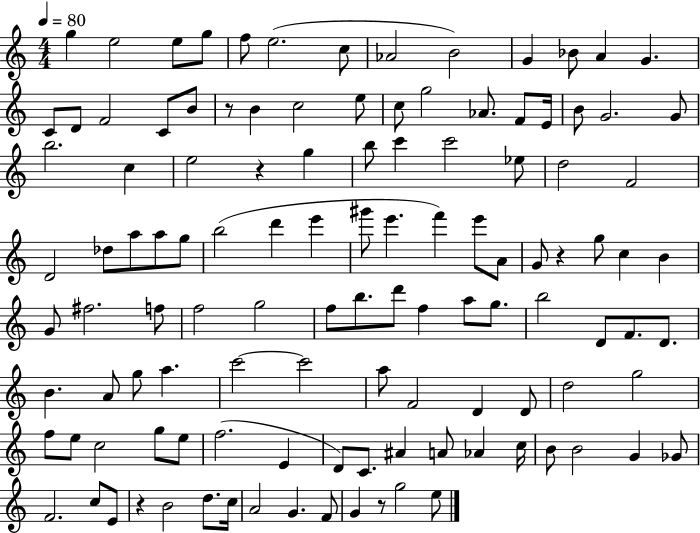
G5/q E5/h E5/e G5/e F5/e E5/h. C5/e Ab4/h B4/h G4/q Bb4/e A4/q G4/q. C4/e D4/e F4/h C4/e B4/e R/e B4/q C5/h E5/e C5/e G5/h Ab4/e. F4/e E4/s B4/e G4/h. G4/e B5/h. C5/q E5/h R/q G5/q B5/e C6/q C6/h Eb5/e D5/h F4/h D4/h Db5/e A5/e A5/e G5/e B5/h D6/q E6/q G#6/e E6/q. F6/q E6/e A4/e G4/e R/q G5/e C5/q B4/q G4/e F#5/h. F5/e F5/h G5/h F5/e B5/e. D6/e F5/q A5/e G5/e. B5/h D4/e F4/e. D4/e. B4/q. A4/e G5/e A5/q. C6/h C6/h A5/e F4/h D4/q D4/e D5/h G5/h F5/e E5/e C5/h G5/e E5/e F5/h. E4/q D4/e C4/e. A#4/q A4/e Ab4/q C5/s B4/e B4/h G4/q Gb4/e F4/h. C5/e E4/e R/q B4/h D5/e. C5/s A4/h G4/q. F4/e G4/q R/e G5/h E5/e